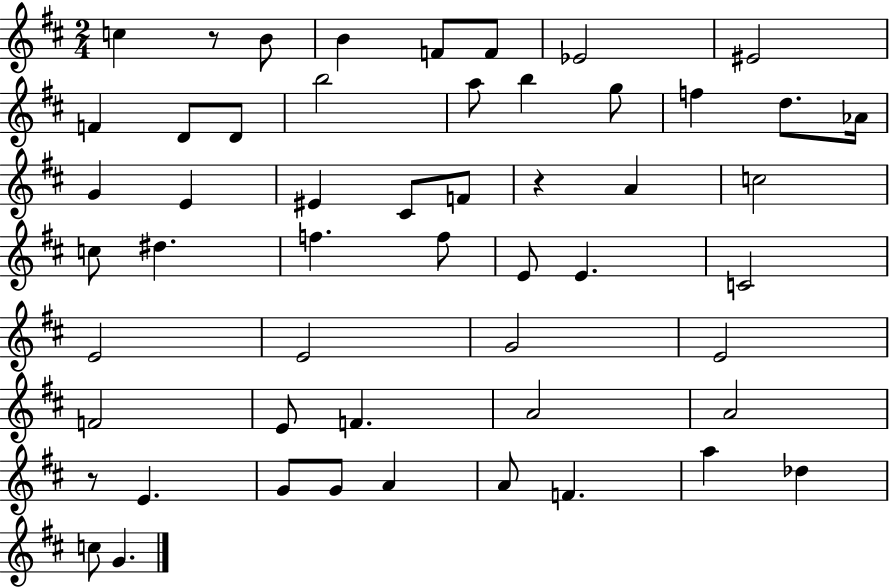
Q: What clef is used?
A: treble